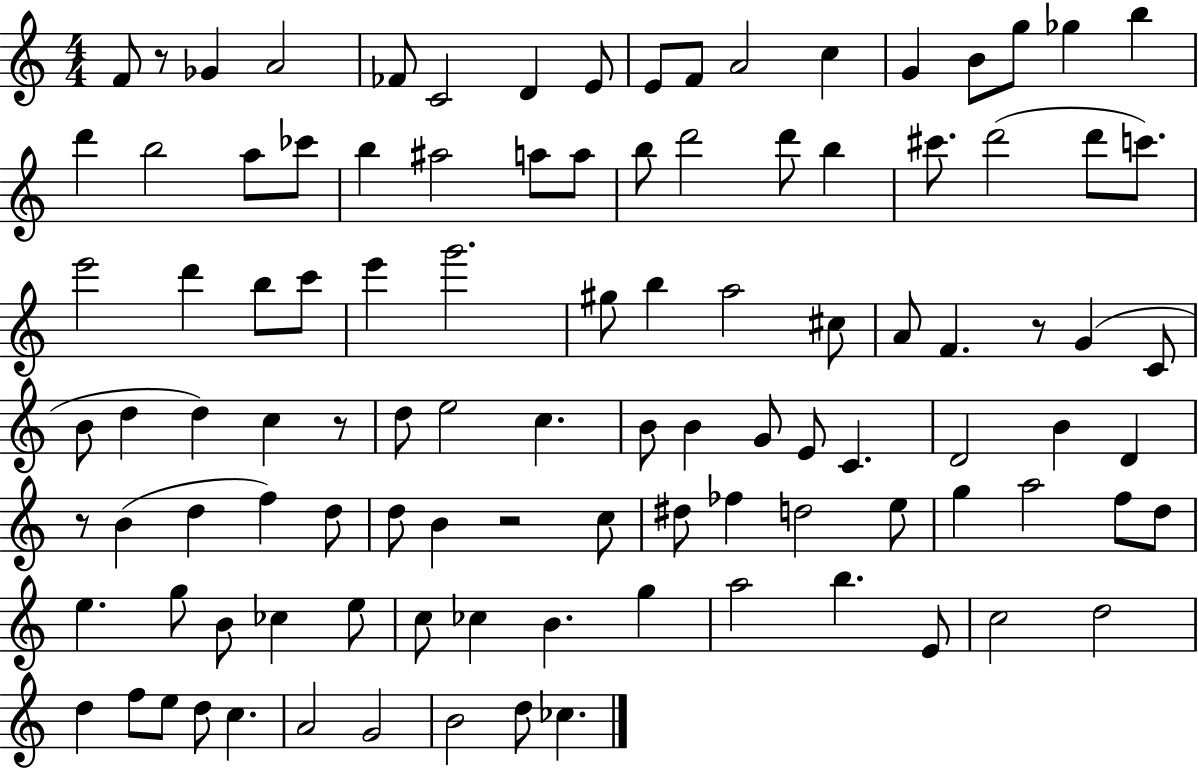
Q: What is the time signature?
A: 4/4